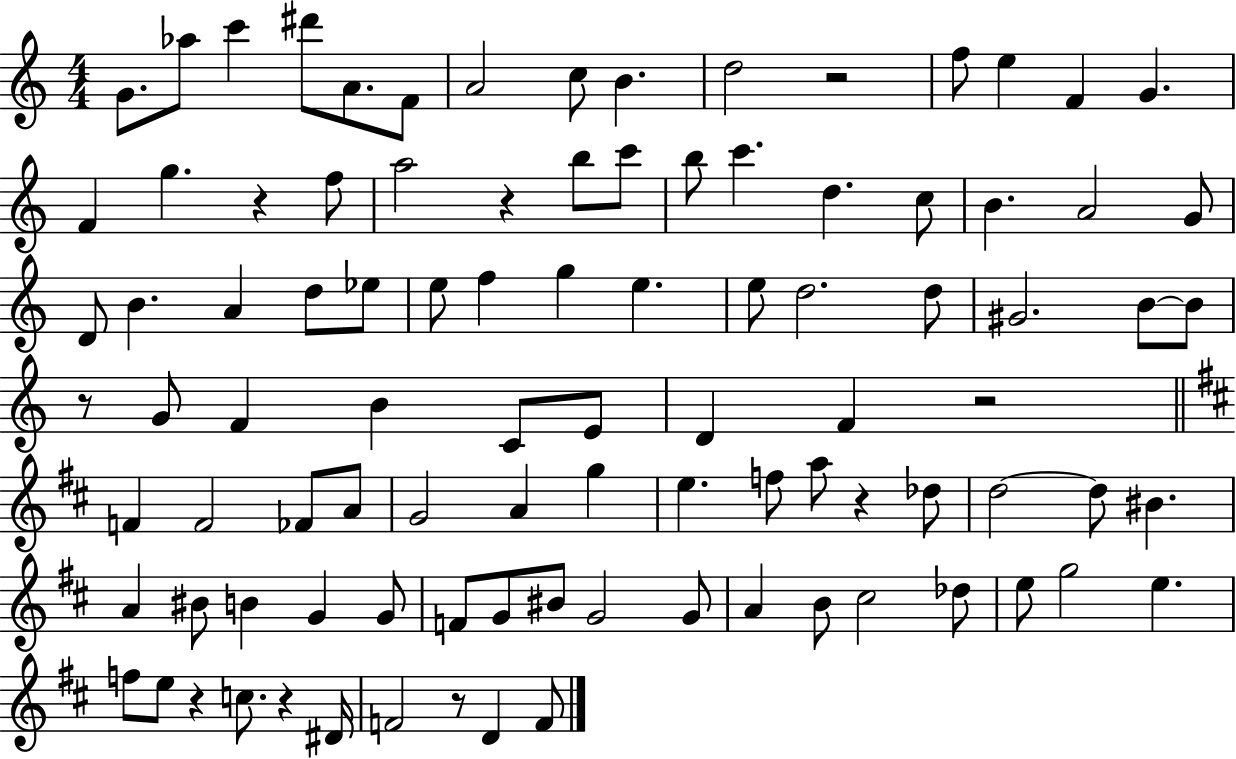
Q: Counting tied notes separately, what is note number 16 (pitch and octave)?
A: G5